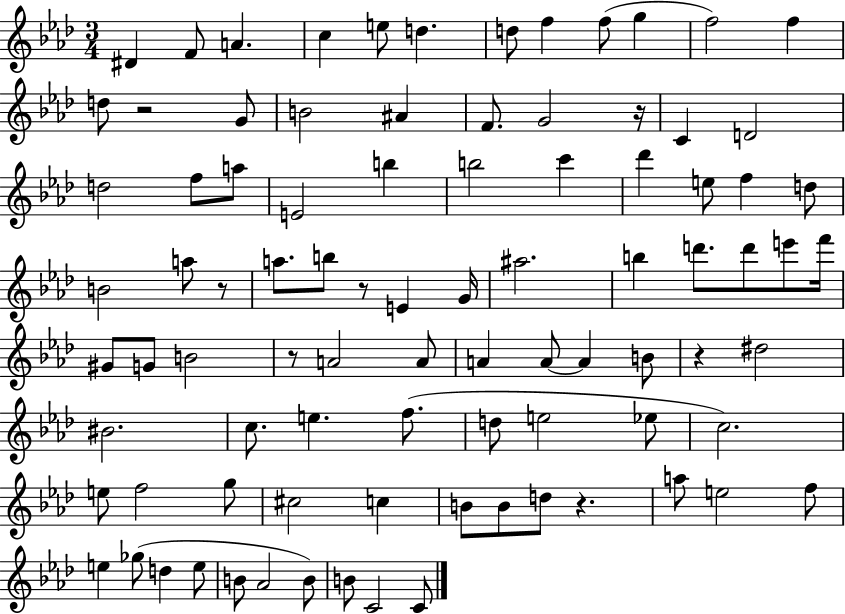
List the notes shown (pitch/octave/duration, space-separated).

D#4/q F4/e A4/q. C5/q E5/e D5/q. D5/e F5/q F5/e G5/q F5/h F5/q D5/e R/h G4/e B4/h A#4/q F4/e. G4/h R/s C4/q D4/h D5/h F5/e A5/e E4/h B5/q B5/h C6/q Db6/q E5/e F5/q D5/e B4/h A5/e R/e A5/e. B5/e R/e E4/q G4/s A#5/h. B5/q D6/e. D6/e E6/e F6/s G#4/e G4/e B4/h R/e A4/h A4/e A4/q A4/e A4/q B4/e R/q D#5/h B#4/h. C5/e. E5/q. F5/e. D5/e E5/h Eb5/e C5/h. E5/e F5/h G5/e C#5/h C5/q B4/e B4/e D5/e R/q. A5/e E5/h F5/e E5/q Gb5/e D5/q E5/e B4/e Ab4/h B4/e B4/e C4/h C4/e